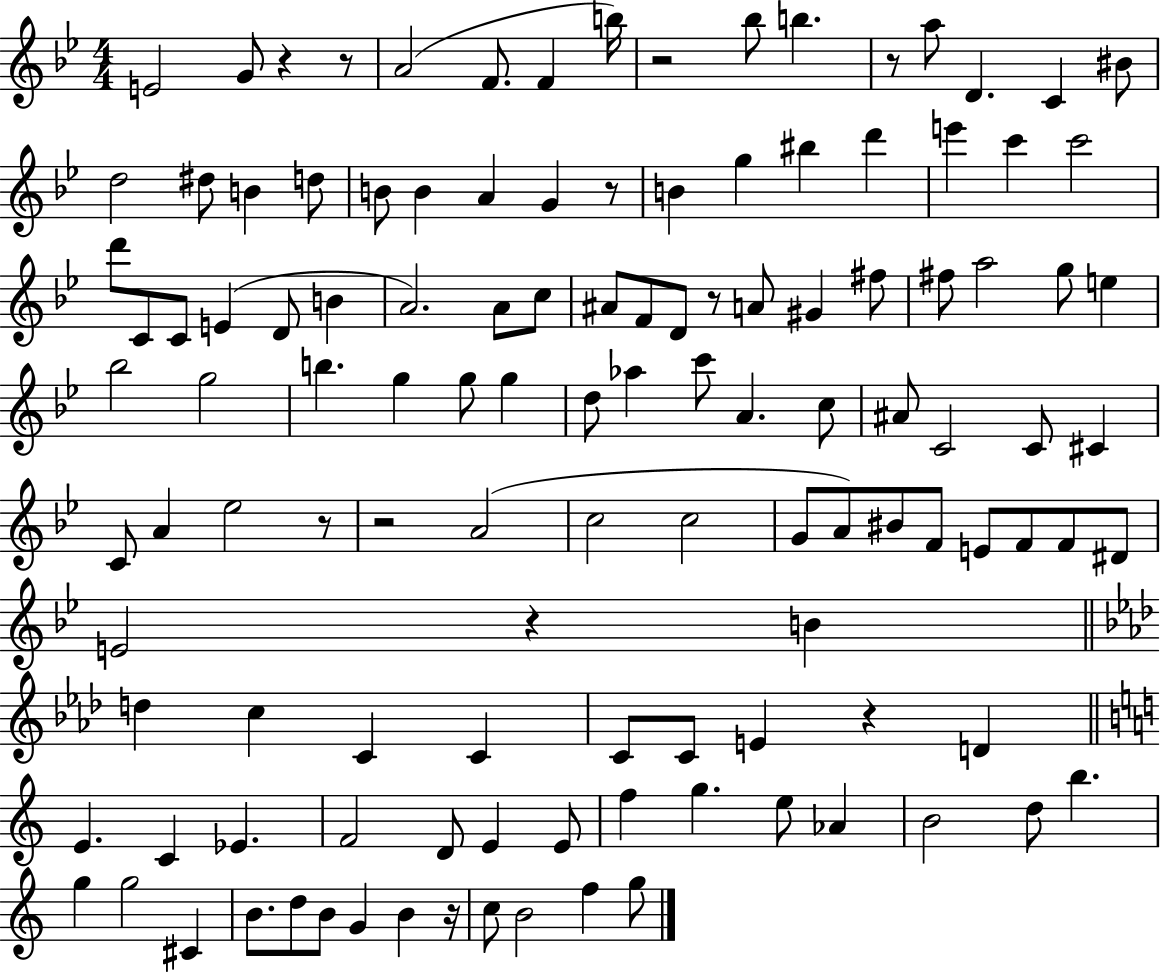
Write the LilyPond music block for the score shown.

{
  \clef treble
  \numericTimeSignature
  \time 4/4
  \key bes \major
  e'2 g'8 r4 r8 | a'2( f'8. f'4 b''16) | r2 bes''8 b''4. | r8 a''8 d'4. c'4 bis'8 | \break d''2 dis''8 b'4 d''8 | b'8 b'4 a'4 g'4 r8 | b'4 g''4 bis''4 d'''4 | e'''4 c'''4 c'''2 | \break d'''8 c'8 c'8 e'4( d'8 b'4 | a'2.) a'8 c''8 | ais'8 f'8 d'8 r8 a'8 gis'4 fis''8 | fis''8 a''2 g''8 e''4 | \break bes''2 g''2 | b''4. g''4 g''8 g''4 | d''8 aes''4 c'''8 a'4. c''8 | ais'8 c'2 c'8 cis'4 | \break c'8 a'4 ees''2 r8 | r2 a'2( | c''2 c''2 | g'8 a'8) bis'8 f'8 e'8 f'8 f'8 dis'8 | \break e'2 r4 b'4 | \bar "||" \break \key aes \major d''4 c''4 c'4 c'4 | c'8 c'8 e'4 r4 d'4 | \bar "||" \break \key c \major e'4. c'4 ees'4. | f'2 d'8 e'4 e'8 | f''4 g''4. e''8 aes'4 | b'2 d''8 b''4. | \break g''4 g''2 cis'4 | b'8. d''8 b'8 g'4 b'4 r16 | c''8 b'2 f''4 g''8 | \bar "|."
}